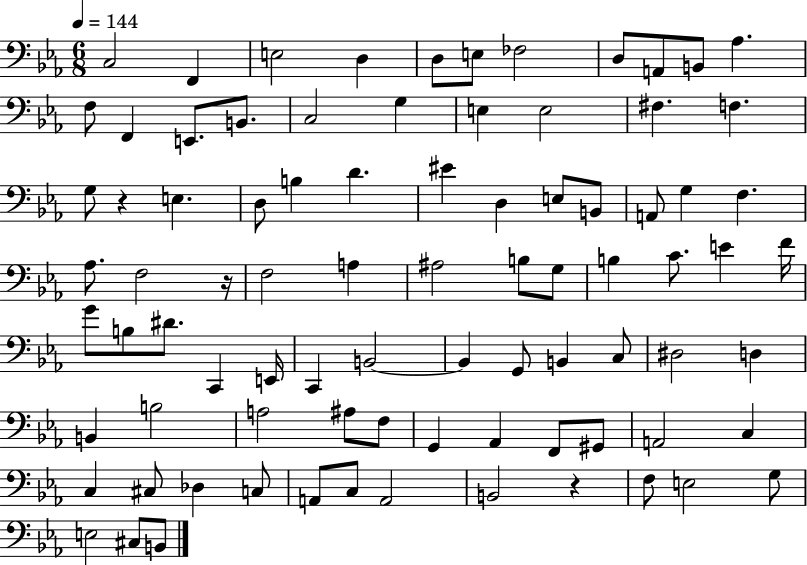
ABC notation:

X:1
T:
M:6/8
L:1/8
Q:1/4=144
K:Eb clef=bass
C,4 F,,2 | =E,4 D,2 | D, =E, _F,4 | D, =A,, =B,, _A,3 |
F, F,,2 =E,,3/2 =B,,3/2 | C,4 G,2 | =E,2 =E,4 | ^F,3 =F,3 |
G, z2 =E,3 | D, =B,2 D3 | ^E2 D,2 =E, =B,, | =A,, G,2 F,3 |
A,3/2 F,4 z/2 | F,4 =A,2 | ^A,4 =B, G, | =B,2 C3/2 =E2 F/2 |
G =B, ^D3/2 C,,2 =E,,/2 | C,,2 =B,,4- | =B,,2 G,, =B,,2 C, | ^D,4 =D,2 |
=B,,2 =B,4 | =A,4 ^A, F, | G,,2 A,,2 F,, ^G,, | =A,,4 C,2 |
C,2 ^C, _D,2 =C, | =A,, C, =A,,4 | =B,,4 z2 | F, =E,4 G, |
=E,4 ^C, =B,, |]